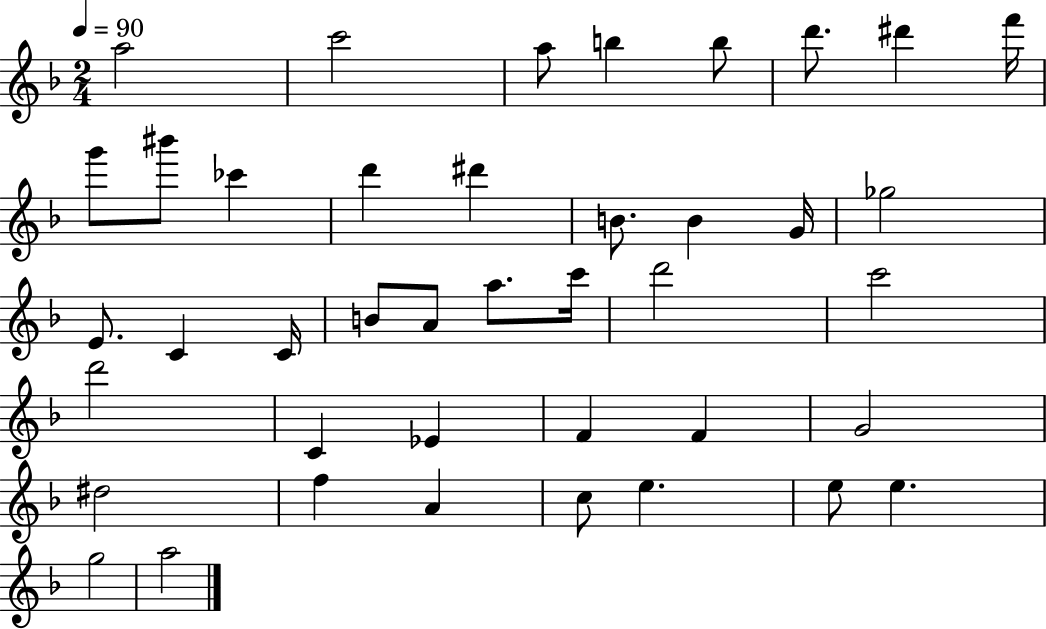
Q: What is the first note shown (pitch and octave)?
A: A5